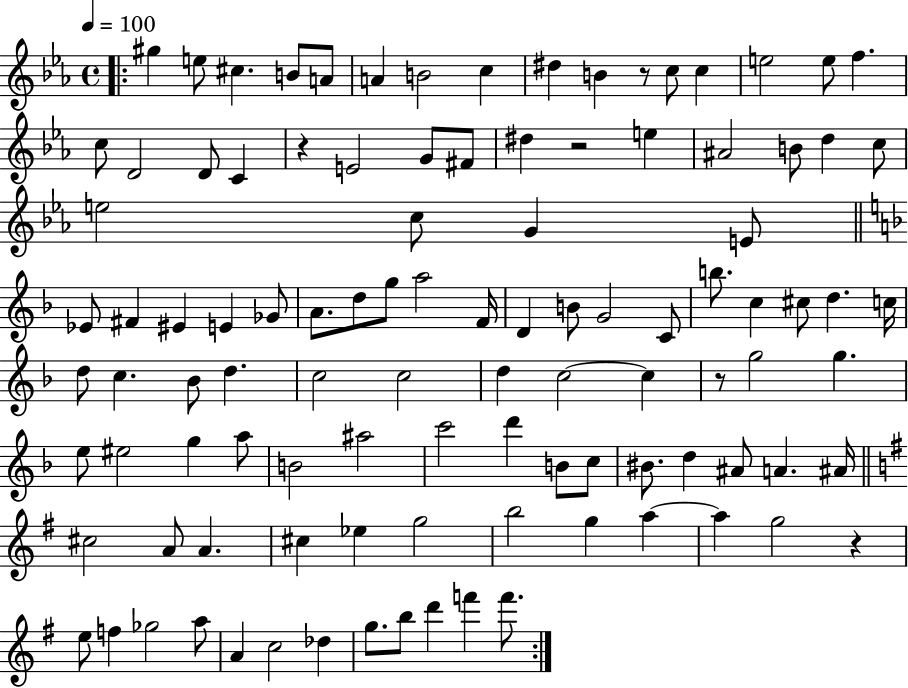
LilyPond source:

{
  \clef treble
  \time 4/4
  \defaultTimeSignature
  \key ees \major
  \tempo 4 = 100
  \repeat volta 2 { \bar ".|:" gis''4 e''8 cis''4. b'8 a'8 | a'4 b'2 c''4 | dis''4 b'4 r8 c''8 c''4 | e''2 e''8 f''4. | \break c''8 d'2 d'8 c'4 | r4 e'2 g'8 fis'8 | dis''4 r2 e''4 | ais'2 b'8 d''4 c''8 | \break e''2 c''8 g'4 e'8 | \bar "||" \break \key f \major ees'8 fis'4 eis'4 e'4 ges'8 | a'8. d''8 g''8 a''2 f'16 | d'4 b'8 g'2 c'8 | b''8. c''4 cis''8 d''4. c''16 | \break d''8 c''4. bes'8 d''4. | c''2 c''2 | d''4 c''2~ c''4 | r8 g''2 g''4. | \break e''8 eis''2 g''4 a''8 | b'2 ais''2 | c'''2 d'''4 b'8 c''8 | bis'8. d''4 ais'8 a'4. ais'16 | \break \bar "||" \break \key g \major cis''2 a'8 a'4. | cis''4 ees''4 g''2 | b''2 g''4 a''4~ | a''4 g''2 r4 | \break e''8 f''4 ges''2 a''8 | a'4 c''2 des''4 | g''8. b''8 d'''4 f'''4 f'''8. | }
}